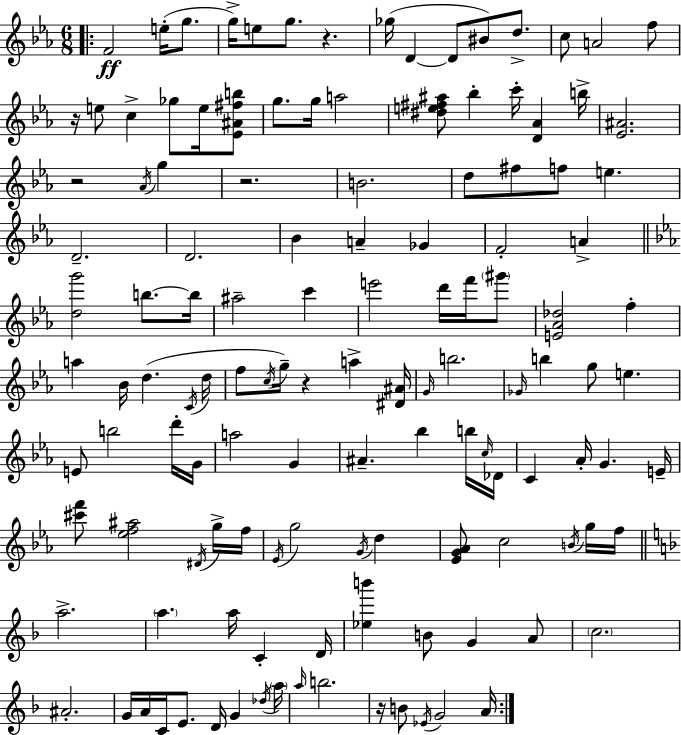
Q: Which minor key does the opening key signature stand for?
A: C minor